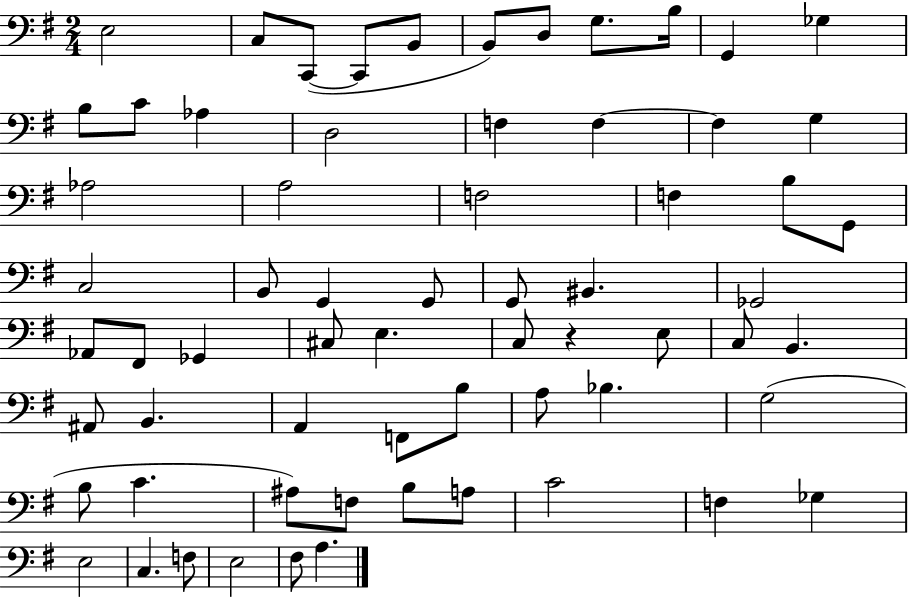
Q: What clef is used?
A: bass